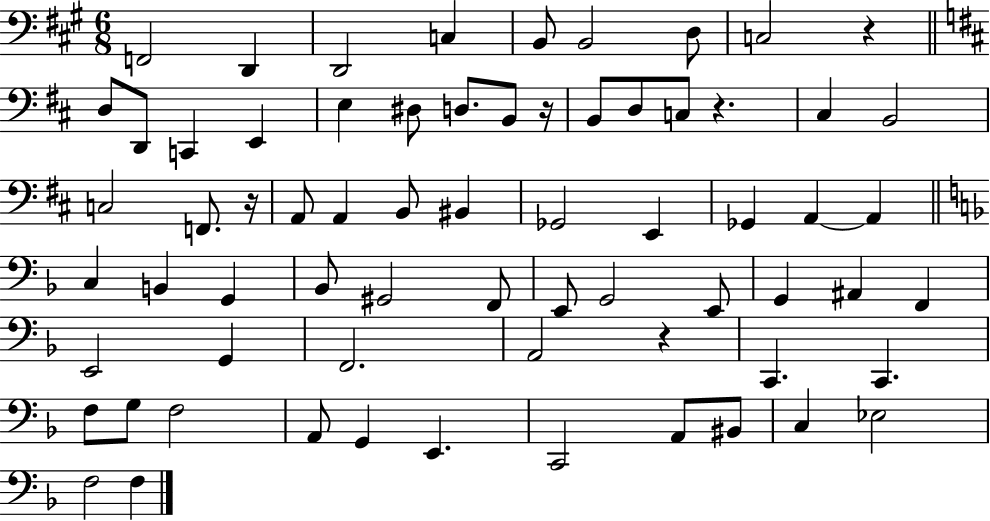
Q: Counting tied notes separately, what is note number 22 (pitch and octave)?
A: C3